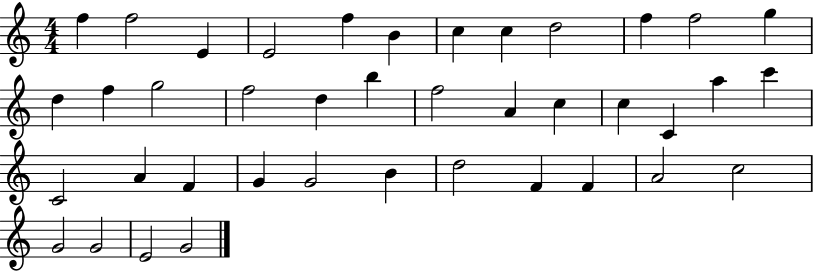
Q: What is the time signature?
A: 4/4